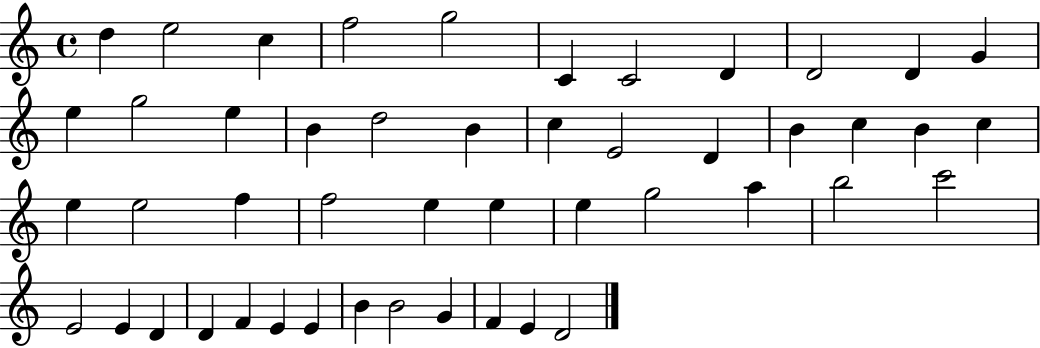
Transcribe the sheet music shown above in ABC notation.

X:1
T:
M:C
L:1/8
K:C
d2 e4 c2 | f4 g4 | C2 C4 D2 | D4 D2 G2 |
e2 g4 e2 | B2 d4 B2 | c2 E4 D2 | B2 c2 B2 c2 |
e2 e4 f2 | f4 e2 e2 | e2 g4 a2 | b4 c'4 |
E4 E2 D2 | D2 F2 E2 E2 | B2 B4 G2 | F2 E2 D4 |]